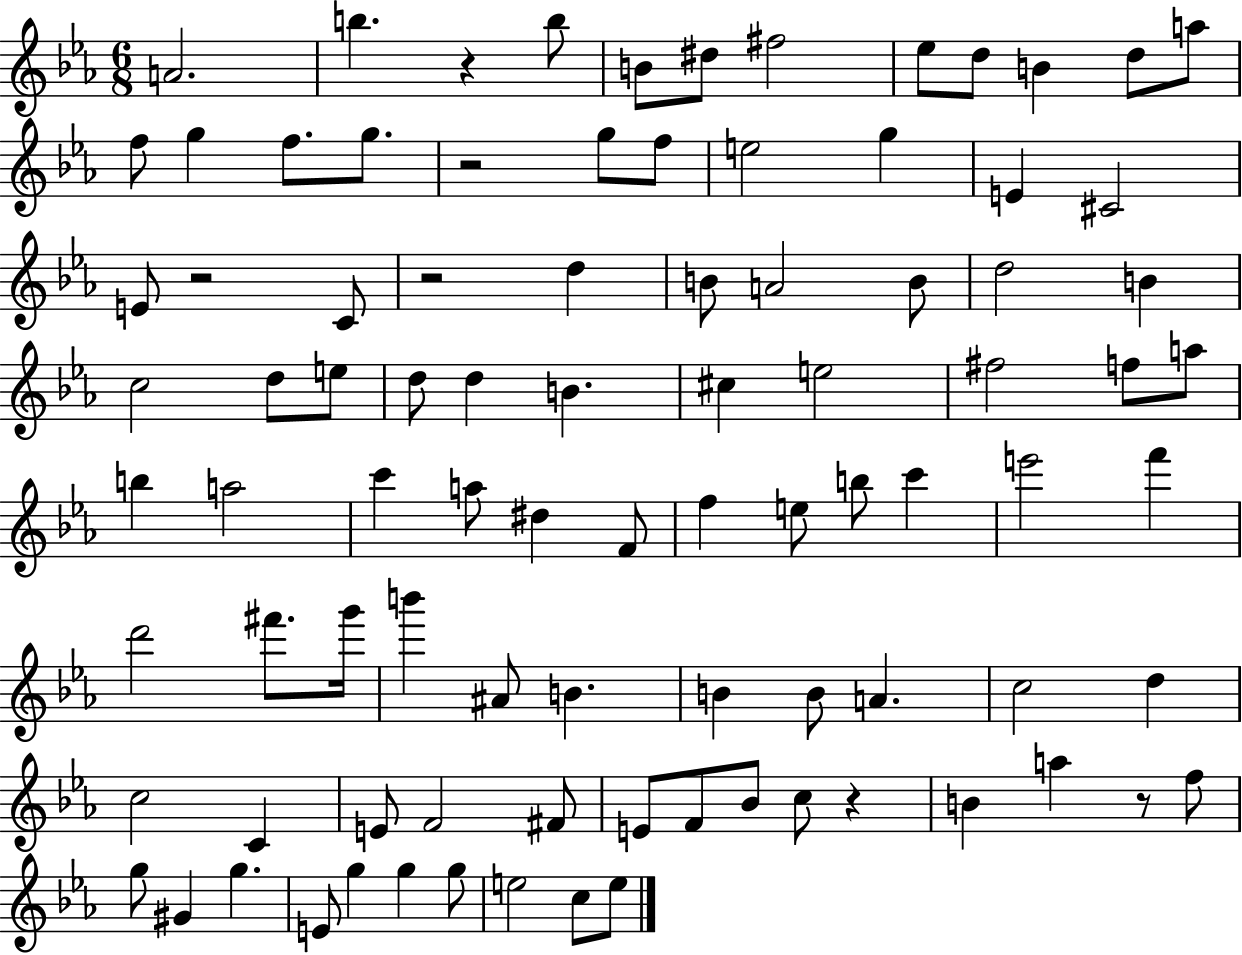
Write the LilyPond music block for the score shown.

{
  \clef treble
  \numericTimeSignature
  \time 6/8
  \key ees \major
  a'2. | b''4. r4 b''8 | b'8 dis''8 fis''2 | ees''8 d''8 b'4 d''8 a''8 | \break f''8 g''4 f''8. g''8. | r2 g''8 f''8 | e''2 g''4 | e'4 cis'2 | \break e'8 r2 c'8 | r2 d''4 | b'8 a'2 b'8 | d''2 b'4 | \break c''2 d''8 e''8 | d''8 d''4 b'4. | cis''4 e''2 | fis''2 f''8 a''8 | \break b''4 a''2 | c'''4 a''8 dis''4 f'8 | f''4 e''8 b''8 c'''4 | e'''2 f'''4 | \break d'''2 fis'''8. g'''16 | b'''4 ais'8 b'4. | b'4 b'8 a'4. | c''2 d''4 | \break c''2 c'4 | e'8 f'2 fis'8 | e'8 f'8 bes'8 c''8 r4 | b'4 a''4 r8 f''8 | \break g''8 gis'4 g''4. | e'8 g''4 g''4 g''8 | e''2 c''8 e''8 | \bar "|."
}